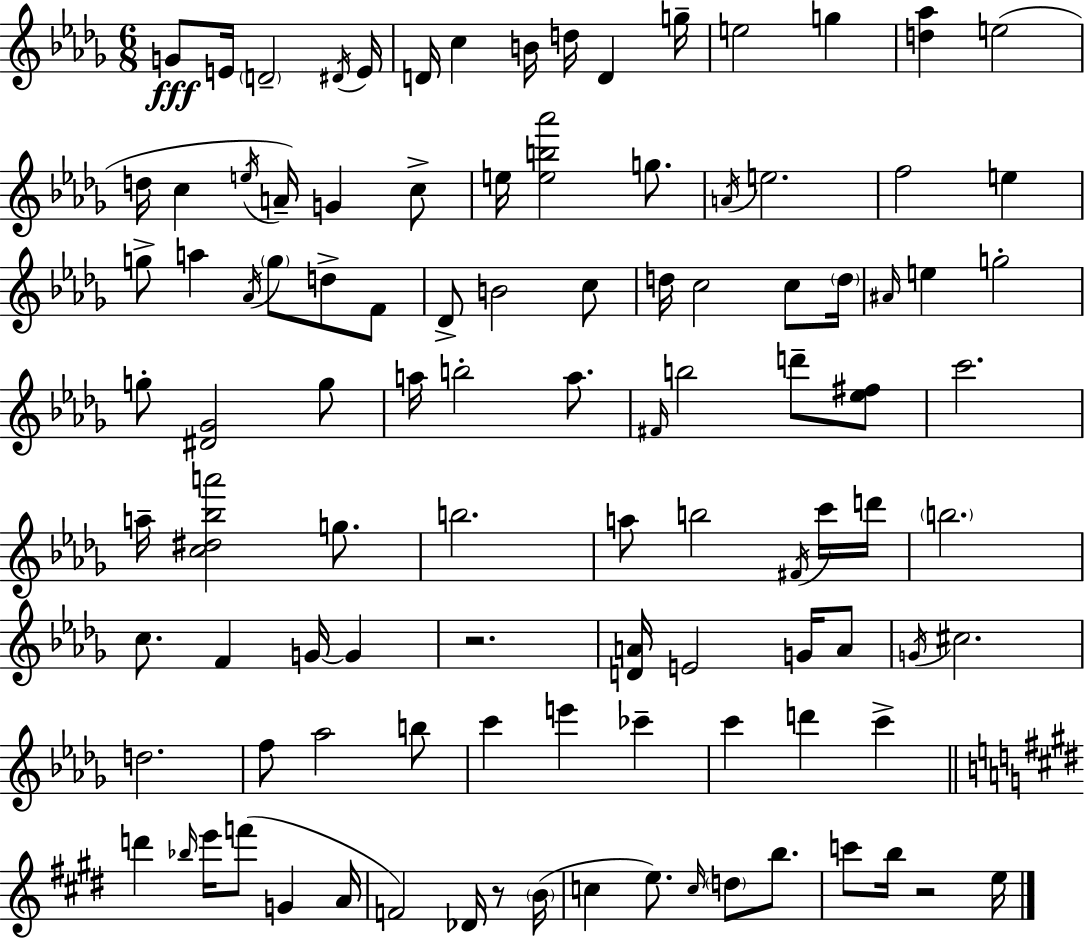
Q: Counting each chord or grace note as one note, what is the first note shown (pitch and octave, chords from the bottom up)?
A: G4